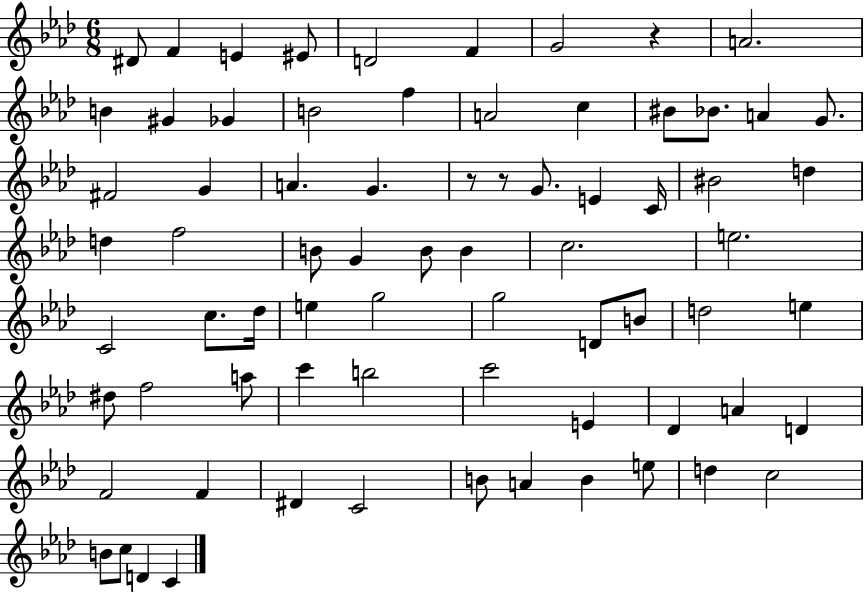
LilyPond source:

{
  \clef treble
  \numericTimeSignature
  \time 6/8
  \key aes \major
  dis'8 f'4 e'4 eis'8 | d'2 f'4 | g'2 r4 | a'2. | \break b'4 gis'4 ges'4 | b'2 f''4 | a'2 c''4 | bis'8 bes'8. a'4 g'8. | \break fis'2 g'4 | a'4. g'4. | r8 r8 g'8. e'4 c'16 | bis'2 d''4 | \break d''4 f''2 | b'8 g'4 b'8 b'4 | c''2. | e''2. | \break c'2 c''8. des''16 | e''4 g''2 | g''2 d'8 b'8 | d''2 e''4 | \break dis''8 f''2 a''8 | c'''4 b''2 | c'''2 e'4 | des'4 a'4 d'4 | \break f'2 f'4 | dis'4 c'2 | b'8 a'4 b'4 e''8 | d''4 c''2 | \break b'8 c''8 d'4 c'4 | \bar "|."
}